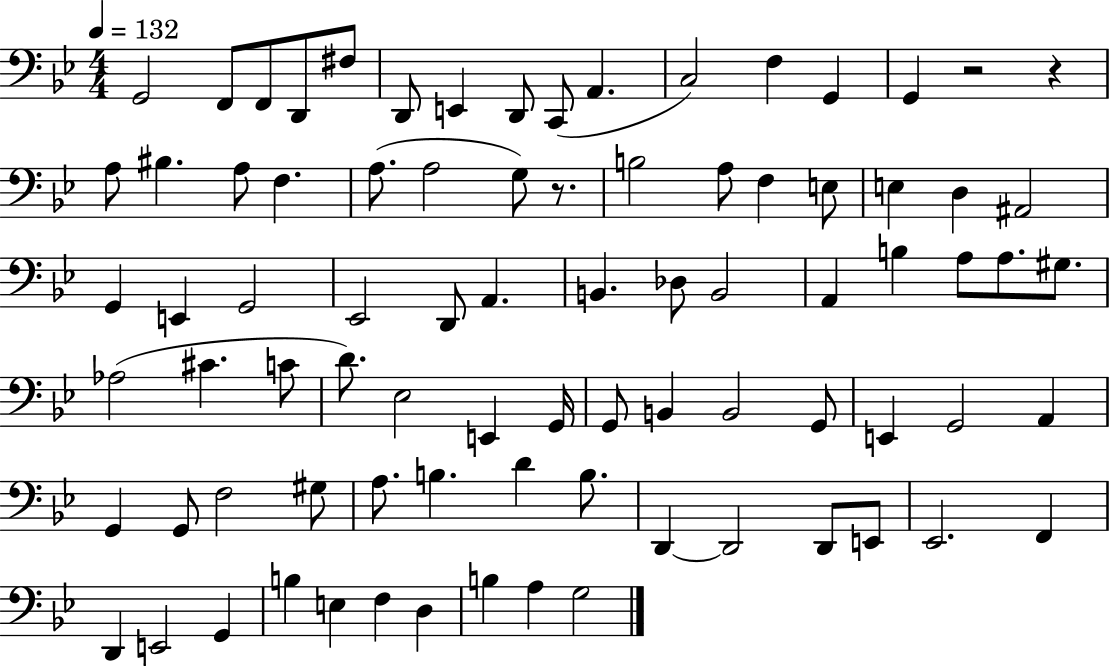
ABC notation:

X:1
T:
M:4/4
L:1/8
Q:1/4=132
K:Bb clef=bass
G,,4 F,, F,, D,, ^F, | D,, =E,,2 D,, (C,, A,,3 | C,4) F,2 G,,2 | G,,2 z4 z2 |
A, ^B,3 A, F,3 | (A,3/2 A,4 G,) z3/2 | =B,4 A, F,2 =E, | =E,2 D,2 ^A,,4 |
G,,2 =E,,2 G,,4 | E,,4 D,, A,,3 | =B,,3 _D, =B,,4 | A,,2 =B,2 A, A,3/2 ^G,3/2 |
(_A,4 ^C3 =C | D3/2) E,4 =E,,2 G,,/2 | G,, =B,,2 =B,,4 G,, | =E,,2 G,,4 A,,2 |
G,,2 G,, F,4 ^G, | A,3/2 =B,3 D2 =B,3/2 | D,,2- D,,4 D,, =E,, | E,,6 F,,2 |
D,,2 =E,,4 G,,2 | =B,2 =E,2 F,2 D,2 | =B,2 A,2 G,4 |]